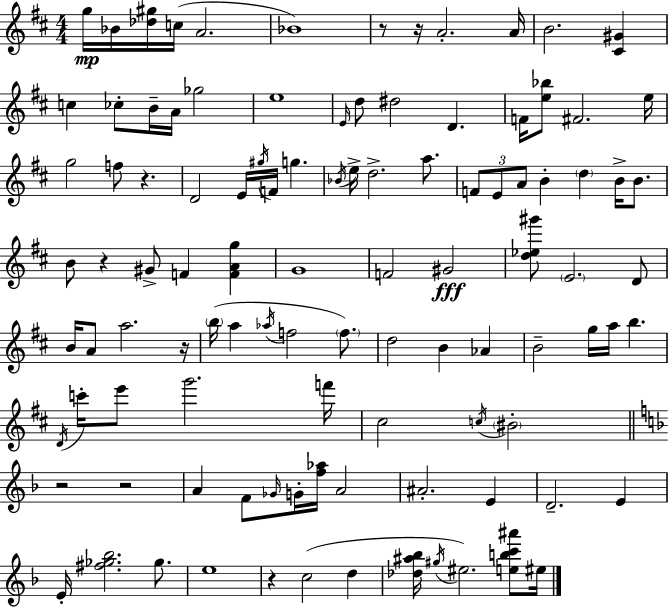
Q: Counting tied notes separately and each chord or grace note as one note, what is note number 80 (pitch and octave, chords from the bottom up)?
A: [F5,Ab5]